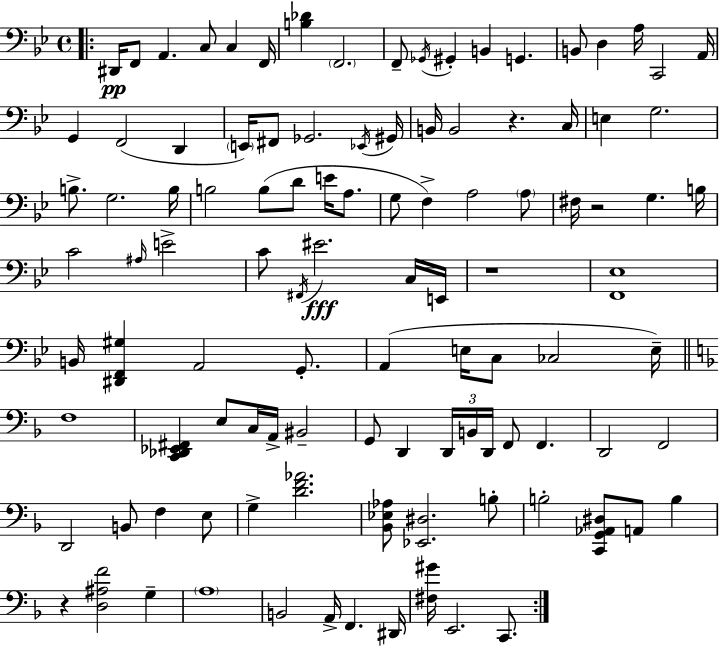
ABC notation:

X:1
T:
M:C
L:1/8
K:Bb clef=bass
|: !pp!^D,,/2 F,, A,,3 C, C,2 F,,/2 | [=B,_D]2 F,,6 | !tenuto!F,, {/_G,,/2} .^G,,2 =B,,2 =G,,3 | =B,, D,2 A,/2 C,,4 A,,/2 |
G,,2 (F,,4 D,,2 | =E,,/2) ^F,, _G,,6 {/_E,,/2} ^G,,/2 | =B,,/2 =B,,4 z3 C,/2 | =E,2 G,6 |
!accent!=B,3/2 G,6 =B,/2 | =B,4 (=B, D =E/2 A,3/2 | G, !accent!F,2) A,4 A, | ^F,/2 z4 G,3 =B,/2 |
C4 {^A,/2} !accent!=E4 | C {/^F,,/2} !fff!^E6 C,/2 =E,,/2 | z8 | [F,,E,]8 |
=B,,/2 [^D,,F,,^G,]2 A,,4 .=G,,3/2 | (A,,2 =E,/2 C, _C,4 !tenuto!=E,/2) ||
K:F clef=bass
F,8 | [C,,_D,,_E,,^F,,]2 =E, C,/2 !accent!A,,/2 !tenuto!^B,,4 | G,, D,,2 (3D,,/2 =B,,/2 D,,/2 F,, F,,3 | D,,4 F,,4 |
D,,4 =B,, F,2 E, | !accent!G,2 [DF_A]6 | [B,,_E,_A,] [_E,,^D,]6 .=B, | .=B,4 [C,,G,,_A,,^D,] =A,, =B,2 |
z2 [D,^A,F]4 !tenuto!G,2 | A,8 | =B,,4 !accent!A,,/2 F,,3 ^D,,/2 | [^F,^G]/2 E,,6 C,,3/2 :|